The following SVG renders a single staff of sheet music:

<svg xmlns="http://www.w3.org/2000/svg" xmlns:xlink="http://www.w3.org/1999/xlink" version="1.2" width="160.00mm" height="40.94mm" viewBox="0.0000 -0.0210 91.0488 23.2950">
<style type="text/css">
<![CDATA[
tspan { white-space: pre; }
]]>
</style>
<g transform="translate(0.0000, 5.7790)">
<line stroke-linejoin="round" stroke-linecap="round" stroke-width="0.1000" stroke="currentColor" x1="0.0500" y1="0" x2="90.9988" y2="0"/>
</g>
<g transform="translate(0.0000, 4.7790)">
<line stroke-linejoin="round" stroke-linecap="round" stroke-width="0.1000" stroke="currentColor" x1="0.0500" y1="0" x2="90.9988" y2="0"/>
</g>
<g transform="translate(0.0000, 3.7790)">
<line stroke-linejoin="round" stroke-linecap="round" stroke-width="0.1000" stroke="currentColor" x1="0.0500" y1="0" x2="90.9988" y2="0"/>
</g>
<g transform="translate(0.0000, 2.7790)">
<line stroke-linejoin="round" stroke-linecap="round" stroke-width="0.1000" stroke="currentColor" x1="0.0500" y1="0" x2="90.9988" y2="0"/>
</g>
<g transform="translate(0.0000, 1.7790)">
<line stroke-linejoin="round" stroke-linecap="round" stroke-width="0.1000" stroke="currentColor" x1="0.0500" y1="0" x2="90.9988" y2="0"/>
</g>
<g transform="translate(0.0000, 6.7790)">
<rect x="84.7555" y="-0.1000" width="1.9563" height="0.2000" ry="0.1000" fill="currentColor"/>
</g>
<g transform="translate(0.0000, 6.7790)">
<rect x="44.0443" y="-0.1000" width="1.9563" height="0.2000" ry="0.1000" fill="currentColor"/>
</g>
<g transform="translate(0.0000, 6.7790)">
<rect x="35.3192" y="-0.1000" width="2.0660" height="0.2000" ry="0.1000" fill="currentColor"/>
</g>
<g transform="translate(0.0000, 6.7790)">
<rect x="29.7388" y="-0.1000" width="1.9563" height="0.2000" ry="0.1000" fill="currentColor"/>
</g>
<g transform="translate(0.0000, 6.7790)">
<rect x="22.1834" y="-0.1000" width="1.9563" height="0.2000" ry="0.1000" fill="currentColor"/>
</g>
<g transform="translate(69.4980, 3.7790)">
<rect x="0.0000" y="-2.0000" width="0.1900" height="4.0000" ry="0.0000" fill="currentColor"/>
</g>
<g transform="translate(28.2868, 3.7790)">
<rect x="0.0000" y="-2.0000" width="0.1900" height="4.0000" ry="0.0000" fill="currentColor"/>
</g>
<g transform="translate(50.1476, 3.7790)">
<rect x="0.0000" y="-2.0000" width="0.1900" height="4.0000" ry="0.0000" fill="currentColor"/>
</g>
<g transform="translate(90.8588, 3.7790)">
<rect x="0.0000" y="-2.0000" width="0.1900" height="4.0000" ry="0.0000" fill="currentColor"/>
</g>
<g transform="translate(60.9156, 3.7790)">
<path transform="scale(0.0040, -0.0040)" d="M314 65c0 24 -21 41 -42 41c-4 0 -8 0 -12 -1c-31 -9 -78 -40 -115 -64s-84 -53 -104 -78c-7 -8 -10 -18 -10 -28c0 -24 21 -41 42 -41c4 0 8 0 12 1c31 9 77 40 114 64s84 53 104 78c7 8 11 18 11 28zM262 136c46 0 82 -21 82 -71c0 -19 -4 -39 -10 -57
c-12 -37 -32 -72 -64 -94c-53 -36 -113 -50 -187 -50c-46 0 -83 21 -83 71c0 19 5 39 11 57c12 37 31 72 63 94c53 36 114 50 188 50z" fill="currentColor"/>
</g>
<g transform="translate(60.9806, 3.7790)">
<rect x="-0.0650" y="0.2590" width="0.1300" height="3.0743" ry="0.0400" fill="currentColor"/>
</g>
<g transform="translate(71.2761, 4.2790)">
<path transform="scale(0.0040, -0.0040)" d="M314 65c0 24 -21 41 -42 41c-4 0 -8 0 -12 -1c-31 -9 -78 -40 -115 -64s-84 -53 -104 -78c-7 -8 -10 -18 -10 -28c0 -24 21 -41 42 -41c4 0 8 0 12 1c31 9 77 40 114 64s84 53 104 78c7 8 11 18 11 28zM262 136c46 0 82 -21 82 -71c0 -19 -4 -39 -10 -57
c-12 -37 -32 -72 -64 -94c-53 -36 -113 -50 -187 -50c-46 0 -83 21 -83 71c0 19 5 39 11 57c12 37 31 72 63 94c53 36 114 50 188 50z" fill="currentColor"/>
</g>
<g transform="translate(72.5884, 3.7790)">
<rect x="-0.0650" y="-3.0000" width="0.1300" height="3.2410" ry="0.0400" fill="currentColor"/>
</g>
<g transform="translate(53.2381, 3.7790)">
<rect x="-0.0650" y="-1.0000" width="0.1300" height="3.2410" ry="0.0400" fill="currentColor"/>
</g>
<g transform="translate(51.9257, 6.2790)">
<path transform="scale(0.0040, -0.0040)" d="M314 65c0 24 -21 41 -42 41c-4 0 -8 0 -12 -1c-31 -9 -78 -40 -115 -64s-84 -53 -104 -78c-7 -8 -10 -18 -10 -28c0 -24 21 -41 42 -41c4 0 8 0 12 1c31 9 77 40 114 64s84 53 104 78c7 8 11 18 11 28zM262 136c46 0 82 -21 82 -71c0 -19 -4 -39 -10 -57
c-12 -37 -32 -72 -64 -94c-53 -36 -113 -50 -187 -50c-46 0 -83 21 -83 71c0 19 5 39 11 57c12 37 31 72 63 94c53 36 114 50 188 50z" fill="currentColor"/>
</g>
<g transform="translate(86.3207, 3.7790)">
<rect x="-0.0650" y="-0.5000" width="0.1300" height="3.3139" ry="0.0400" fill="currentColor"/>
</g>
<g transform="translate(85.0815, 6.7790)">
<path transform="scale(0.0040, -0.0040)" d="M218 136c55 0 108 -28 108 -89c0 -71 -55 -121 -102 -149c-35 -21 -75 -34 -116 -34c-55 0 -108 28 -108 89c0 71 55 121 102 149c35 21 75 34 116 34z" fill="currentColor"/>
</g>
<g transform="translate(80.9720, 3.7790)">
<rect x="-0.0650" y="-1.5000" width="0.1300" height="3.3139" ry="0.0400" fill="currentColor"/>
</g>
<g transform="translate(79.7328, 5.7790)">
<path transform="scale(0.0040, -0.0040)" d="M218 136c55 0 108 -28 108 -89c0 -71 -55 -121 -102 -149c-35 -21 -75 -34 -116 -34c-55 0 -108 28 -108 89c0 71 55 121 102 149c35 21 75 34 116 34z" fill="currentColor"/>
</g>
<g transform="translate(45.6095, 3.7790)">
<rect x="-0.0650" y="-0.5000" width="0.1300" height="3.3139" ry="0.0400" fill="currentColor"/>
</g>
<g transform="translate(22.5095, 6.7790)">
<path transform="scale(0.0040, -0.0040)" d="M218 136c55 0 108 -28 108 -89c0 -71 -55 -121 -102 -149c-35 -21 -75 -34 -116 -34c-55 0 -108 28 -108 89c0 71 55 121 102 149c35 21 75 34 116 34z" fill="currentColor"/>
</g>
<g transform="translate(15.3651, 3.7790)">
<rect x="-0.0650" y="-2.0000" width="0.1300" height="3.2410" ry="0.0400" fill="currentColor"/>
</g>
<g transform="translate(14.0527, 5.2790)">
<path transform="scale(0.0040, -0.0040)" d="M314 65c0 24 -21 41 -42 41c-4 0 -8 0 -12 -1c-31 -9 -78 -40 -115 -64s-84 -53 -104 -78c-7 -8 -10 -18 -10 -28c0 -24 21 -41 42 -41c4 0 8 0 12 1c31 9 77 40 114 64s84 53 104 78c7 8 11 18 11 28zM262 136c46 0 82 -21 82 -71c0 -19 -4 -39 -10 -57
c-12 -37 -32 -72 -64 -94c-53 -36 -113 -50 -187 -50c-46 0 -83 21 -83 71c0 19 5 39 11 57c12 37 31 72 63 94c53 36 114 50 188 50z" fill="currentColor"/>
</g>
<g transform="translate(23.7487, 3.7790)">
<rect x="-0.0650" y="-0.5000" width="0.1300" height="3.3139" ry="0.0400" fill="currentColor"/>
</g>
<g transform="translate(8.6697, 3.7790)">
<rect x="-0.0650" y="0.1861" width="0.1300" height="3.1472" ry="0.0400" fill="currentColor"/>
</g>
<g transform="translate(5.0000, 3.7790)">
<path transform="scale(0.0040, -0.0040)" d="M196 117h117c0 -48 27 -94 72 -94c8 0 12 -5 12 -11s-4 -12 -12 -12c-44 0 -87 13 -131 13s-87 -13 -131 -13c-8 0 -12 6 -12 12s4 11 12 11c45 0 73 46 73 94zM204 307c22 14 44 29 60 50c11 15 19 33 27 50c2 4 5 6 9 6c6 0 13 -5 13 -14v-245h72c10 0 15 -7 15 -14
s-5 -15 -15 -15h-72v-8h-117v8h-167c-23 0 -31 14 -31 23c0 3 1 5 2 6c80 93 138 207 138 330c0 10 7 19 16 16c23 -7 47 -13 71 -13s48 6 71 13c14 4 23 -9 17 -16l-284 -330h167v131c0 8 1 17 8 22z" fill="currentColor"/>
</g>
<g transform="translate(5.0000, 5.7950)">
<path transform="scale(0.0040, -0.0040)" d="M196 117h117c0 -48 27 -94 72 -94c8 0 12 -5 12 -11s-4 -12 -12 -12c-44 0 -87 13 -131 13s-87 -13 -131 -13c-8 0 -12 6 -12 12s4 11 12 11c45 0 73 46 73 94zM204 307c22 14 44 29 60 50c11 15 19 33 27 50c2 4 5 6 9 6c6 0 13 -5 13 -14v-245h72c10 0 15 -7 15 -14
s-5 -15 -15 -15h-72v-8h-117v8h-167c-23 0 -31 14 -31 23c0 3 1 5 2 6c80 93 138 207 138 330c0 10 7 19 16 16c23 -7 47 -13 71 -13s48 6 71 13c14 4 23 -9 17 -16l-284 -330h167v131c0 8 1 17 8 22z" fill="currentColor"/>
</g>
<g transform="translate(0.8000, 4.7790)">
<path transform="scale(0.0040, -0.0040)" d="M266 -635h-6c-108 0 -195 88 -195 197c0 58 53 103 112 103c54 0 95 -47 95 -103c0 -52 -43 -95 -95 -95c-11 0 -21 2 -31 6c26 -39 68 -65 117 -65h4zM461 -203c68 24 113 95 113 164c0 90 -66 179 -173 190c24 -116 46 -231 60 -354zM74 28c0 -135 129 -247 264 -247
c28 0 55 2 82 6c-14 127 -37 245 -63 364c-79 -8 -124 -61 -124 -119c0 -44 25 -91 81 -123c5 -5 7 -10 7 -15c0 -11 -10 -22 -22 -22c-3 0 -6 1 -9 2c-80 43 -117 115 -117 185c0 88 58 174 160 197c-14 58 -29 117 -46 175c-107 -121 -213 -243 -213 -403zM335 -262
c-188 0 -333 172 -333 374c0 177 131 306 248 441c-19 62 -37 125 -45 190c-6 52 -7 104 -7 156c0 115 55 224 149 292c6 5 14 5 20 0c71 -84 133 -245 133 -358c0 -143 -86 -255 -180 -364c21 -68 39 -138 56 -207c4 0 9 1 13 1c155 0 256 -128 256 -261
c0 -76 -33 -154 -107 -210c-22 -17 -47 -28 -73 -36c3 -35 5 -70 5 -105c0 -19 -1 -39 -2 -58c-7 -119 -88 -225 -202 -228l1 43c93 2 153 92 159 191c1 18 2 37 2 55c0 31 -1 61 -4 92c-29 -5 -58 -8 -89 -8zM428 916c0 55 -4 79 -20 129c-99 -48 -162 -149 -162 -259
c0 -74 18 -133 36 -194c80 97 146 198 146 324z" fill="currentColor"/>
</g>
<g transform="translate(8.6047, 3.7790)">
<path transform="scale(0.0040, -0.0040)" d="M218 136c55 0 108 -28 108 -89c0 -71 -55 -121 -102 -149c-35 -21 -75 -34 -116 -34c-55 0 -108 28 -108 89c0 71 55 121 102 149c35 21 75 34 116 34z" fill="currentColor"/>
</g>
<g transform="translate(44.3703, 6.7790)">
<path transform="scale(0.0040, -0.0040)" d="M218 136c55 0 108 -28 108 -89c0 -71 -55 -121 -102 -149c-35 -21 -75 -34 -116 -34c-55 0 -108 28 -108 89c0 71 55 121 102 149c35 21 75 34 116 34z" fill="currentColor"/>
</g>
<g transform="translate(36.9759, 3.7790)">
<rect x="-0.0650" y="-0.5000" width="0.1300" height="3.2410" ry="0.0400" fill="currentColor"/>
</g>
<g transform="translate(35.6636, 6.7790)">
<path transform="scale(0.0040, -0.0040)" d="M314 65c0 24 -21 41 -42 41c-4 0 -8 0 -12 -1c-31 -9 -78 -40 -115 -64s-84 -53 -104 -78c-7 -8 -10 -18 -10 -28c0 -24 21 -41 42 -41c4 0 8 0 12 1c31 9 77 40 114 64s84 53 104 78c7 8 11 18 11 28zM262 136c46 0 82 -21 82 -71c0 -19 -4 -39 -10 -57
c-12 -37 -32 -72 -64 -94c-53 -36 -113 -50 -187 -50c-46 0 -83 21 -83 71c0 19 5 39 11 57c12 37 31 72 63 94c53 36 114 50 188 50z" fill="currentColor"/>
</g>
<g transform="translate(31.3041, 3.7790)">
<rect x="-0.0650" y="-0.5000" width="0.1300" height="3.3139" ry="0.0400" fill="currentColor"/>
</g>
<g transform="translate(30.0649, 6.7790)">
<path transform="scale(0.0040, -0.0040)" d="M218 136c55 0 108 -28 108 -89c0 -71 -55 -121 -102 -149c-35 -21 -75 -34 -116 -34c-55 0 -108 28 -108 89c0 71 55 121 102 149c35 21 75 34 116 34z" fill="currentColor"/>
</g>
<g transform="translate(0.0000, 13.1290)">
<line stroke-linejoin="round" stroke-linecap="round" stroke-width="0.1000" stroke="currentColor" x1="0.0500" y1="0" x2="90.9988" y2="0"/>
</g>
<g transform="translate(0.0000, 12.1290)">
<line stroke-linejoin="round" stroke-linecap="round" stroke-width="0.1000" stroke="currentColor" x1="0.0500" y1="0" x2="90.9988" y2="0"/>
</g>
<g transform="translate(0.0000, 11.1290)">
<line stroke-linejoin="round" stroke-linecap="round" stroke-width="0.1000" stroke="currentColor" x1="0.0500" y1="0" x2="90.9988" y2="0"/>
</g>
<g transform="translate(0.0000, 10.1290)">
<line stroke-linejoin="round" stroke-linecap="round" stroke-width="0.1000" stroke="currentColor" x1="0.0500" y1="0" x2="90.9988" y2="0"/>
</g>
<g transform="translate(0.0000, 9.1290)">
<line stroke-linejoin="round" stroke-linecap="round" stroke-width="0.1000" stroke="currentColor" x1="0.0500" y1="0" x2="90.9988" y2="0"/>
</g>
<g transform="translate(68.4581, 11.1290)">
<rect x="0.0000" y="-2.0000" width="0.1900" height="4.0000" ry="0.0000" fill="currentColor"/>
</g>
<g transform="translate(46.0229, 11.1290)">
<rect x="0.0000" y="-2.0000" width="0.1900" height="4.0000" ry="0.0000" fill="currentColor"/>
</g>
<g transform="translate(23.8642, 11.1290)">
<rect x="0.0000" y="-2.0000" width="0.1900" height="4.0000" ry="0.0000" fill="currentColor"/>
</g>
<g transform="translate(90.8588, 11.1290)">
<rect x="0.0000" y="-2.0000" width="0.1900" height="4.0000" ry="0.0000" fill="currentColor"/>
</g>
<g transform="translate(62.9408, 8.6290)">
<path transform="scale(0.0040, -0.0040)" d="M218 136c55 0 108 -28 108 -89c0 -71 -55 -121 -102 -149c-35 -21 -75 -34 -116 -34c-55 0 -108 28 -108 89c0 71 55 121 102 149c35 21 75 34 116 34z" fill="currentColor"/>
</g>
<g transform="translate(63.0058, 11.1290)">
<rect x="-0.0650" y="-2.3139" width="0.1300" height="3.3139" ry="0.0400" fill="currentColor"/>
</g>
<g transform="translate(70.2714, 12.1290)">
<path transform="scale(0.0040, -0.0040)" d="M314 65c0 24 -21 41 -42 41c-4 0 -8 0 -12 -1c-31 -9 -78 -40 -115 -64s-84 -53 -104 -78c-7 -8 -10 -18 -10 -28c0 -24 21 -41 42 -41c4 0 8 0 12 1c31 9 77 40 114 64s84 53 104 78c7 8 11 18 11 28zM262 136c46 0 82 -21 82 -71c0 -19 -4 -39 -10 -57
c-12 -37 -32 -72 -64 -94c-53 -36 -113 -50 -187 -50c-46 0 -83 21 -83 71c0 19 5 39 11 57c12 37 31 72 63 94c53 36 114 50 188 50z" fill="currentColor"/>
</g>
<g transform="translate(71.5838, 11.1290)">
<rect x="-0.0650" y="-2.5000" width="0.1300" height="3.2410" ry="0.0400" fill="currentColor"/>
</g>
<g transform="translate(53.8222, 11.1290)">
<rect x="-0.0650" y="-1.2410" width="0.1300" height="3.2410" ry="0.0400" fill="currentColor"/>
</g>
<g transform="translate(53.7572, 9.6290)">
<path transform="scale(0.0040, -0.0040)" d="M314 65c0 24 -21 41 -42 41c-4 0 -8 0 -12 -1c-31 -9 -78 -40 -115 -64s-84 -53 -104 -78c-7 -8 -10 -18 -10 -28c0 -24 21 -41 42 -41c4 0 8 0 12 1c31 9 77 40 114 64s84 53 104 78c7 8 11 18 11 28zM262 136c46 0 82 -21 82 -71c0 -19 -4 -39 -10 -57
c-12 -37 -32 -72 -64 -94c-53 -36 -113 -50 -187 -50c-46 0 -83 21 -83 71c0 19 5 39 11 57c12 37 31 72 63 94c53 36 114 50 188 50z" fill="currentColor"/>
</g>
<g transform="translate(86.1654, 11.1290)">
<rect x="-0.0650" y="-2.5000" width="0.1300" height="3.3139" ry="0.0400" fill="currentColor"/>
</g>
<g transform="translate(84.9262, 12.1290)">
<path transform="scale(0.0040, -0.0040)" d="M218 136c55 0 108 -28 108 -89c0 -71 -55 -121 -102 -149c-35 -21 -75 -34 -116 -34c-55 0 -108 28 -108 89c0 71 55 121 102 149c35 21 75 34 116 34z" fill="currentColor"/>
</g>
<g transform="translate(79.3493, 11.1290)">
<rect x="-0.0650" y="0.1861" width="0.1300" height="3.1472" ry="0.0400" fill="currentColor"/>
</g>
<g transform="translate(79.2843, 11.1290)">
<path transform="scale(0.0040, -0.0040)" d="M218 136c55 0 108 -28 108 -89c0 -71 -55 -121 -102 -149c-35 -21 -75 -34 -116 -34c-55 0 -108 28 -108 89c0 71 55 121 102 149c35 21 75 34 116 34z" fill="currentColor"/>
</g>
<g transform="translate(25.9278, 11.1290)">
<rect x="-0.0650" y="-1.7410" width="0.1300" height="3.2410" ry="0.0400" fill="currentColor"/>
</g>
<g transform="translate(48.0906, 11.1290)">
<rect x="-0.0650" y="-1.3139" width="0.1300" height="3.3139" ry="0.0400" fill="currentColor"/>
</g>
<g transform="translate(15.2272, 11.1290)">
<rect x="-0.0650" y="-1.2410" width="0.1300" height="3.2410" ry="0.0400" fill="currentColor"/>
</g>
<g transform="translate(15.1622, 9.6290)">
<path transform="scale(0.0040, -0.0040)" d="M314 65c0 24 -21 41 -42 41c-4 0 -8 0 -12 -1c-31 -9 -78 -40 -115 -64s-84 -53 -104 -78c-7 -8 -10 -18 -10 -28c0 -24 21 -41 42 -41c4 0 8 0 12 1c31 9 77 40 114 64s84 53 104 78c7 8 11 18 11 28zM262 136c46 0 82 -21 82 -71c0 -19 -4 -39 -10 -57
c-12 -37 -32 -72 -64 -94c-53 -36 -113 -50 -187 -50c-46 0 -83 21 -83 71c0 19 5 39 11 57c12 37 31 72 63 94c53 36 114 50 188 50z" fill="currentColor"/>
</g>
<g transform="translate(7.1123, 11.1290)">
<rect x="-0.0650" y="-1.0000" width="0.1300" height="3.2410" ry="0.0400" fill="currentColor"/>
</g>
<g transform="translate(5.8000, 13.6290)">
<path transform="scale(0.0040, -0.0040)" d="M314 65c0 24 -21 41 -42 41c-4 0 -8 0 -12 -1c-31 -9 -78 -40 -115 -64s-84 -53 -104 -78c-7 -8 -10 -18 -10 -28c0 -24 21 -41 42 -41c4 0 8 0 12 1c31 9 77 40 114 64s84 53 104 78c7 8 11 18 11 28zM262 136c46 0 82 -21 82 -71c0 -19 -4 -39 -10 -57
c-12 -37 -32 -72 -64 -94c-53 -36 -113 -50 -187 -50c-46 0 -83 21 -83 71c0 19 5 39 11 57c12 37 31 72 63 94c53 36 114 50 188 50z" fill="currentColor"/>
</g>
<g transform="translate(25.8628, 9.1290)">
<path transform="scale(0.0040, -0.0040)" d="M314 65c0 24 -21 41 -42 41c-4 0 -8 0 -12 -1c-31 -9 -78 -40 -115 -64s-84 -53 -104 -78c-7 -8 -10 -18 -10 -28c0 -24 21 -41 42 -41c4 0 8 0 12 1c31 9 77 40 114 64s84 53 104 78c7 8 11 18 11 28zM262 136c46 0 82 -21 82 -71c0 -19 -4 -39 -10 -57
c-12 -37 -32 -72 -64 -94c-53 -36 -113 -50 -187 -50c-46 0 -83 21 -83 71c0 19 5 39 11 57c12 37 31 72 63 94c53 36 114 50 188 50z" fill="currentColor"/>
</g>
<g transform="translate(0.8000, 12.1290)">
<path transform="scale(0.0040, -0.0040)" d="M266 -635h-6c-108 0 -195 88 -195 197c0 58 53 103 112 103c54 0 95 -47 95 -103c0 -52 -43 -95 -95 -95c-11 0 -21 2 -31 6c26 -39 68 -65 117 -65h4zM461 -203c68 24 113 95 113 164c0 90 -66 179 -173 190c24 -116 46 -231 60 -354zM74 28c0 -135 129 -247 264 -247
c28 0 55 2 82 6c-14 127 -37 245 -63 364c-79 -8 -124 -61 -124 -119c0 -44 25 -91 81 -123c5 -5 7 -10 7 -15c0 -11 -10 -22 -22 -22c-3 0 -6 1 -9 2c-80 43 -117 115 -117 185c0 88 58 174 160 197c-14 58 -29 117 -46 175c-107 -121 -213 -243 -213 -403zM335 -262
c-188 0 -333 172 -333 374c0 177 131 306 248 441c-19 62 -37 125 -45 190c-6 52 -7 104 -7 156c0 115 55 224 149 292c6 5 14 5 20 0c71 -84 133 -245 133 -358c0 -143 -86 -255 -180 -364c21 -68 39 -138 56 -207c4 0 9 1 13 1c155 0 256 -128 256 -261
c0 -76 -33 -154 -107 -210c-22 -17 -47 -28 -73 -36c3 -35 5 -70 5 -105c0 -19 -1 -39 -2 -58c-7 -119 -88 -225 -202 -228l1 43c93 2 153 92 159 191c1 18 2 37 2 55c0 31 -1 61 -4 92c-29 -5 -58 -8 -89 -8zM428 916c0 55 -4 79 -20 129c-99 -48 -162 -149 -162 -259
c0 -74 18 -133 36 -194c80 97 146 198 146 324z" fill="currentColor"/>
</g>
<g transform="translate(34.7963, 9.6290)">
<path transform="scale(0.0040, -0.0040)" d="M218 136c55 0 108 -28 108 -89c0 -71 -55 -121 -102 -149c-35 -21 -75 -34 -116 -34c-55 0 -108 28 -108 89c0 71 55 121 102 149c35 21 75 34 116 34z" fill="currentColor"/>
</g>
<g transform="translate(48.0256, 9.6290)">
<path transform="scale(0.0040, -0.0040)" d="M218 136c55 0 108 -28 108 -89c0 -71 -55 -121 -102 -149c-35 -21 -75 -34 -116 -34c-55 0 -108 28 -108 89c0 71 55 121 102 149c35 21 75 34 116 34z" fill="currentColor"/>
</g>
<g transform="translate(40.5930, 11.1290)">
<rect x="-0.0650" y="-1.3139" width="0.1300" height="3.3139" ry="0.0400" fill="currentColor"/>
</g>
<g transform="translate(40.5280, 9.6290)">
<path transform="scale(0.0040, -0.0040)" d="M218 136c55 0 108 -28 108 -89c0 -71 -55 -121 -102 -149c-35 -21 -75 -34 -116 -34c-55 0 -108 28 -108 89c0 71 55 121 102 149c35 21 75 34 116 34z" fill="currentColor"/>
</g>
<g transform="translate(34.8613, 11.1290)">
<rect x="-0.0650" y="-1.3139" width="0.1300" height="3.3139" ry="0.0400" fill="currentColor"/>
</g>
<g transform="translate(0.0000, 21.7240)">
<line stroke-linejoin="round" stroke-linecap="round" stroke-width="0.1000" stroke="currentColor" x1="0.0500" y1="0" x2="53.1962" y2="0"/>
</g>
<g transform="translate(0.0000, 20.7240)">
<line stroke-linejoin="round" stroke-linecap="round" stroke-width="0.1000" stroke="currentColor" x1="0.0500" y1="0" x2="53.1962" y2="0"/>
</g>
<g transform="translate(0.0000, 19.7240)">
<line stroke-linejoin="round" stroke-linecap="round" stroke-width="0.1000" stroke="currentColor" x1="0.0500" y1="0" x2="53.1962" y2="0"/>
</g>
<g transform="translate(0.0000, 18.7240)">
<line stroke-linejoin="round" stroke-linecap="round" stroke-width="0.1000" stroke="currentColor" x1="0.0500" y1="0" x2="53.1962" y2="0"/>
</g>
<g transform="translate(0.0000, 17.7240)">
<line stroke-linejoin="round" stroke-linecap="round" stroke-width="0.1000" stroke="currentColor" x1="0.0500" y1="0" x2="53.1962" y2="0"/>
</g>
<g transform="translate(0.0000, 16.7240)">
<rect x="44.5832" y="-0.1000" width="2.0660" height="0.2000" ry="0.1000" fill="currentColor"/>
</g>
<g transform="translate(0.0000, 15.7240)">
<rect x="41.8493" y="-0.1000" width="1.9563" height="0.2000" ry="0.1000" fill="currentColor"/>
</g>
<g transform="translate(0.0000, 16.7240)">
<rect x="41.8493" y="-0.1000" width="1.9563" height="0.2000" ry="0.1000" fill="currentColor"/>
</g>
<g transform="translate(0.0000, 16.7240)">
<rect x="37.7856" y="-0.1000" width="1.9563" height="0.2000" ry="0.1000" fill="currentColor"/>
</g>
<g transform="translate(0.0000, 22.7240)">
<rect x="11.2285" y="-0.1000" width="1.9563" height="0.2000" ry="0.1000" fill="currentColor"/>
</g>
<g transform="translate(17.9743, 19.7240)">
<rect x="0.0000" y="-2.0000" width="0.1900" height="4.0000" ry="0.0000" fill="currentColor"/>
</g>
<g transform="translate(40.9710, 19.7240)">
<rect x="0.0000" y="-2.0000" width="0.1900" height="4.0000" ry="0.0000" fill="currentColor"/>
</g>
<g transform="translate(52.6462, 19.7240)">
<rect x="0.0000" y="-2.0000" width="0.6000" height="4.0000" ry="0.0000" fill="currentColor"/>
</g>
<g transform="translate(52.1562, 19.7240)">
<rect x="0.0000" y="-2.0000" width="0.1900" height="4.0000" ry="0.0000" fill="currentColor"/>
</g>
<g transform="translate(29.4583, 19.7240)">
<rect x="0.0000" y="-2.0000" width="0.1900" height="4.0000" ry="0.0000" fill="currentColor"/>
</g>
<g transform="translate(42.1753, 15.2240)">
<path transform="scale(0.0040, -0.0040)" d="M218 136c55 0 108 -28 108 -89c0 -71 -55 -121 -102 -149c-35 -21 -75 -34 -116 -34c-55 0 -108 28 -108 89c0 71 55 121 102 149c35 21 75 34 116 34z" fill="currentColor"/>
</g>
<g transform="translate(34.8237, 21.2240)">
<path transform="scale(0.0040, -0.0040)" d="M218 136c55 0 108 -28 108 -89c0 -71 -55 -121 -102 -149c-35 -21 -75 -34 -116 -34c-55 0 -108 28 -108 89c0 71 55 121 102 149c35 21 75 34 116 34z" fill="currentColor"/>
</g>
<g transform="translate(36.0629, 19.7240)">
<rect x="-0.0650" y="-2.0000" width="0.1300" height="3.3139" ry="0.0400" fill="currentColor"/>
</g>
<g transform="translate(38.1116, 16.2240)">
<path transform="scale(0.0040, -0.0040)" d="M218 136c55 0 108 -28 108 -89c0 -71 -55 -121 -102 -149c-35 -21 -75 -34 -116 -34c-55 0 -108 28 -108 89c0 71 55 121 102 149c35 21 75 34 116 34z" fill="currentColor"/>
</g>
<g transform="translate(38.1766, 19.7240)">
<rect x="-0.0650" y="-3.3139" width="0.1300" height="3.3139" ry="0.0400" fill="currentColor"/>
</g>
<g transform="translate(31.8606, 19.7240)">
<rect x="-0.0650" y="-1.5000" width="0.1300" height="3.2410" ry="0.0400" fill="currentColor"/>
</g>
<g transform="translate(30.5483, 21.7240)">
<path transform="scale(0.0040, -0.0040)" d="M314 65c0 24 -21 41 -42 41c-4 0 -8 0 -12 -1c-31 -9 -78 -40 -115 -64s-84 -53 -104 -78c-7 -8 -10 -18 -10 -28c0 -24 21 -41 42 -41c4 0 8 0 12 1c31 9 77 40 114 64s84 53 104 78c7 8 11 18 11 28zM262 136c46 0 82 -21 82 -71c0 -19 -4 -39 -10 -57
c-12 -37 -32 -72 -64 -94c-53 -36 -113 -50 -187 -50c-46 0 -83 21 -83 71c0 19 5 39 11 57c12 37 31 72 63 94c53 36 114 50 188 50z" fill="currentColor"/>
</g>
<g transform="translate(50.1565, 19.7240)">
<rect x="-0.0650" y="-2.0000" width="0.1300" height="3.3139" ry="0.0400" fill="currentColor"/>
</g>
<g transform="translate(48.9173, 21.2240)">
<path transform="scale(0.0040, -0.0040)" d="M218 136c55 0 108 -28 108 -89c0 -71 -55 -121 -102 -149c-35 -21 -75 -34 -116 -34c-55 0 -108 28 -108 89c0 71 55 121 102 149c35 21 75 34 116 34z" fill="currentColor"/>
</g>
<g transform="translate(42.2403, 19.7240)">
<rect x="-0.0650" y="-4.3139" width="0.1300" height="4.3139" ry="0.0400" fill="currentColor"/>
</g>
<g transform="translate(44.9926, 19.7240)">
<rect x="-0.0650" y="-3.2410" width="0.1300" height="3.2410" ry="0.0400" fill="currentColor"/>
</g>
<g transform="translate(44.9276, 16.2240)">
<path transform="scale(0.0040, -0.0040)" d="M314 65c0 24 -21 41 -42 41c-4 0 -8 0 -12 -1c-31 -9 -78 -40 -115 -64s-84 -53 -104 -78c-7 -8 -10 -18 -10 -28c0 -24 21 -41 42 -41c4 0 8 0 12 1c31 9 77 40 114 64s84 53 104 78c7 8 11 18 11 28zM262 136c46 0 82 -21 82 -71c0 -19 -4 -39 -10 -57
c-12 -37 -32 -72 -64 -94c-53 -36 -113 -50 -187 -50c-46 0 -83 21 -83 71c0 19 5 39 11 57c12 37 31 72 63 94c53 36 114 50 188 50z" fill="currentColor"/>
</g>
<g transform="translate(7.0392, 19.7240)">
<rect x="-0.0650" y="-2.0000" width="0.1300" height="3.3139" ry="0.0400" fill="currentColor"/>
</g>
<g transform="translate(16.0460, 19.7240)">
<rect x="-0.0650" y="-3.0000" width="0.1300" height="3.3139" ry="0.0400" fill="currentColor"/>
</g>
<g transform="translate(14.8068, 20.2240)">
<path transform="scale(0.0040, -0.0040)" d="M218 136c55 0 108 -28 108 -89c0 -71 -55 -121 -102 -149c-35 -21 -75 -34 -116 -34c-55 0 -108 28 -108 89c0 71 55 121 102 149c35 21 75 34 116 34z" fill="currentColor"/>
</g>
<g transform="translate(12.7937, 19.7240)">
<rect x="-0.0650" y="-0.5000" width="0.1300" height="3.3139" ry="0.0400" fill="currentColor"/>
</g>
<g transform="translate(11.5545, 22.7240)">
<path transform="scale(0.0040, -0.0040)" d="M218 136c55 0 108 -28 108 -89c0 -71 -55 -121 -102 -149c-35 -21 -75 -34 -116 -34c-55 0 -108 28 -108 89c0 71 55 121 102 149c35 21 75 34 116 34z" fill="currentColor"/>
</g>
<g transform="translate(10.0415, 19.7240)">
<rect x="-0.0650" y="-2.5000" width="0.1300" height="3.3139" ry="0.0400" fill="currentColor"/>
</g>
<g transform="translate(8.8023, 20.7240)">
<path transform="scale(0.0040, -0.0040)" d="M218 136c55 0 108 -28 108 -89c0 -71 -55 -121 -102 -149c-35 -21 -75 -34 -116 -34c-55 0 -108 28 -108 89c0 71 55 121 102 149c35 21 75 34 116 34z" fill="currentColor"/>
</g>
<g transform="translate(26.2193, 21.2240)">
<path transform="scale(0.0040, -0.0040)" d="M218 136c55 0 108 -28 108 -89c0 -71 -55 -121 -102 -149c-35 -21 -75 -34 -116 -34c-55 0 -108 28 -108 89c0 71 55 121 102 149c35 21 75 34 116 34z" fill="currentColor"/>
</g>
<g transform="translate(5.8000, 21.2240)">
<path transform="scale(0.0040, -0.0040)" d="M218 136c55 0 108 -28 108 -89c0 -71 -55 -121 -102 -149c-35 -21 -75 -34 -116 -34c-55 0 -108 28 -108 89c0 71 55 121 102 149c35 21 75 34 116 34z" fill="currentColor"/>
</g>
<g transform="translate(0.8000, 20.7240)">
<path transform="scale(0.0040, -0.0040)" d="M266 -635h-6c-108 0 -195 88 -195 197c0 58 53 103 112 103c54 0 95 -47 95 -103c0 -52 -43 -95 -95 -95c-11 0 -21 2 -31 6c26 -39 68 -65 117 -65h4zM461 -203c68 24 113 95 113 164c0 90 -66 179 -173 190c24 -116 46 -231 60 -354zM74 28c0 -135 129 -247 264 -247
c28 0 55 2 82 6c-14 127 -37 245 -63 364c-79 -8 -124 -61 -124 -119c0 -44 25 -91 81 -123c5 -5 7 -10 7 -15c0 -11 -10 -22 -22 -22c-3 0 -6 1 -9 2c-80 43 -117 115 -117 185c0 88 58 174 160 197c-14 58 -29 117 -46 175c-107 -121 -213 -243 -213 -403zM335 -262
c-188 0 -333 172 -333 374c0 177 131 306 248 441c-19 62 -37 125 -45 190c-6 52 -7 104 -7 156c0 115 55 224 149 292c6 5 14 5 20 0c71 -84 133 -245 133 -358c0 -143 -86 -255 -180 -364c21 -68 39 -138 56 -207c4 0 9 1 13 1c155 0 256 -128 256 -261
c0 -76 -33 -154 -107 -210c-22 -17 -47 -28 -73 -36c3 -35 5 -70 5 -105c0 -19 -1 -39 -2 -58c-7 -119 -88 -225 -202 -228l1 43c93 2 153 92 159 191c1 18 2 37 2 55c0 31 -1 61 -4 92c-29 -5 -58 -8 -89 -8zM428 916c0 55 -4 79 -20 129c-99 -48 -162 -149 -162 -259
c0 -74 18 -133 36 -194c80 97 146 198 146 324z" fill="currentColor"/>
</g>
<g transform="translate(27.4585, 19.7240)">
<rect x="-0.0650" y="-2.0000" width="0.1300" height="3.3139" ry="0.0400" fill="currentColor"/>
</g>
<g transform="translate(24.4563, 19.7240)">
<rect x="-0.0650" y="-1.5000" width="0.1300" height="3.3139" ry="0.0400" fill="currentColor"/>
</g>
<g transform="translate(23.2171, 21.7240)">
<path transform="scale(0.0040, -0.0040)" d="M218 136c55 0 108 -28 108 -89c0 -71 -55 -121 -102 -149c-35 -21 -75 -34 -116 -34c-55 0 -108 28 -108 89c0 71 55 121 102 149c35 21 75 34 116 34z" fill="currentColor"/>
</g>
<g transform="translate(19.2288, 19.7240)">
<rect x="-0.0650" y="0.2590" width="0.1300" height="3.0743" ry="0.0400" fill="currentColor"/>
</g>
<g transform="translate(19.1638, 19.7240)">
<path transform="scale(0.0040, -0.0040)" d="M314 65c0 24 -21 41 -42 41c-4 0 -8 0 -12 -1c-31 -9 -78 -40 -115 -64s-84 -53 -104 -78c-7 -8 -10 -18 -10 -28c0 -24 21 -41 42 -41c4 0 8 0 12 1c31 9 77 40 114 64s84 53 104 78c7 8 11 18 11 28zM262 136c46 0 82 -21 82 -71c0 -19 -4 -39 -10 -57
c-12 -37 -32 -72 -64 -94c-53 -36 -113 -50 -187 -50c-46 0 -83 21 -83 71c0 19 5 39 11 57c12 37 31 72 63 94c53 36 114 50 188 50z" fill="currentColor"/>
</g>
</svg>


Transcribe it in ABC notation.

X:1
T:
M:4/4
L:1/8
K:C
B2 F4 C2 | C2 C4 C2 | D4 B4 | A4 E2 C2 |
D4 e4 | f4 e2 e2 | e2 e4 g2 | G4 B2 G2 |
F2 G2 C2 A2 | B4 E2 F2 | E4 F2 b2 | d'2 b4 F2 |]